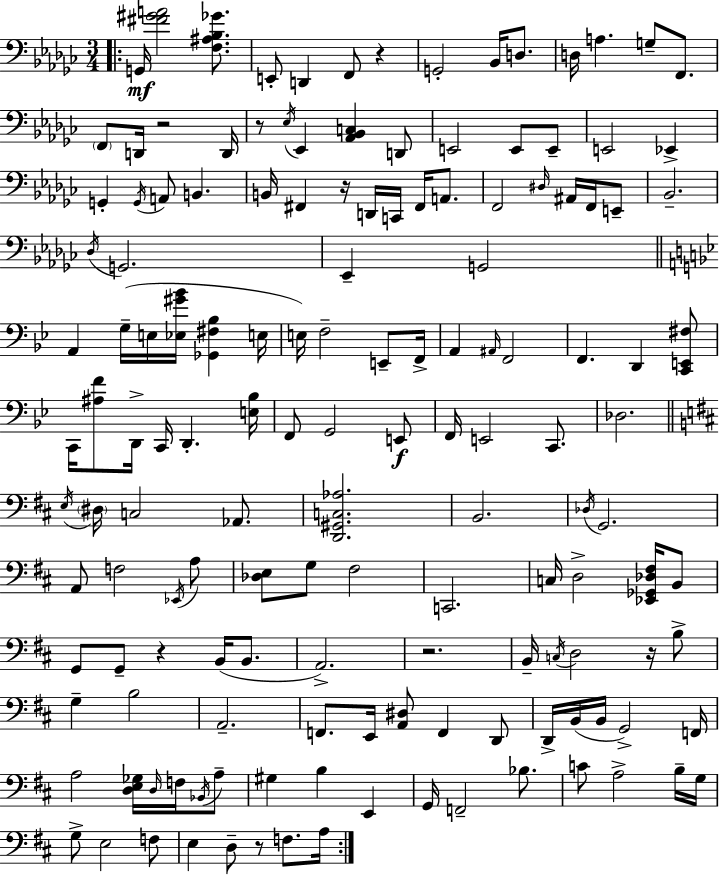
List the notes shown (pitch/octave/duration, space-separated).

G2/s [F#4,G#4,A4]/h [F3,A#3,Bb3,Gb4]/e. E2/e D2/q F2/e R/q G2/h Bb2/s D3/e. D3/s A3/q. G3/e F2/e. F2/e D2/s R/h D2/s R/e {Eb3/s} Eb2/q [Ab2,Bb2,C3]/q D2/e E2/h E2/e E2/e E2/h Eb2/q G2/q {G2/s} A2/e B2/q. B2/s F#2/q R/s D2/s C2/s F#2/s A2/e. F2/h {D#3/s} A#2/s F2/s E2/e Bb2/h. {Db3/s} G2/h. Eb2/q G2/h A2/q G3/s E3/s [Eb3,G#4,Bb4]/s [Gb2,F#3,Bb3]/q E3/s E3/s F3/h E2/e F2/s A2/q {A#2/s} F2/h F2/q. D2/q [C2,E2,F#3]/e C2/s [A#3,F4]/e D2/s C2/s D2/q. [E3,Bb3]/s F2/e G2/h E2/e F2/s E2/h C2/e. Db3/h. {E3/s} D#3/s C3/h Ab2/e. [D2,G#2,C3,Ab3]/h. B2/h. {Db3/s} G2/h. A2/e F3/h {Eb2/s} A3/e [Db3,E3]/e G3/e F#3/h C2/h. C3/s D3/h [Eb2,Gb2,Db3,F#3]/s B2/e G2/e G2/e R/q B2/s B2/e. A2/h. R/h. B2/s {C3/s} D3/h R/s B3/e G3/q B3/h A2/h. F2/e. E2/s [A2,D#3]/e F2/q D2/e D2/s B2/s B2/s G2/h F2/s A3/h [D3,E3,Gb3]/s {D3/s} F3/s {Bb2/s} A3/e G#3/q B3/q E2/q G2/s F2/h Bb3/e. C4/e A3/h B3/s G3/s G3/e E3/h F3/e E3/q D3/e R/e F3/e. A3/s